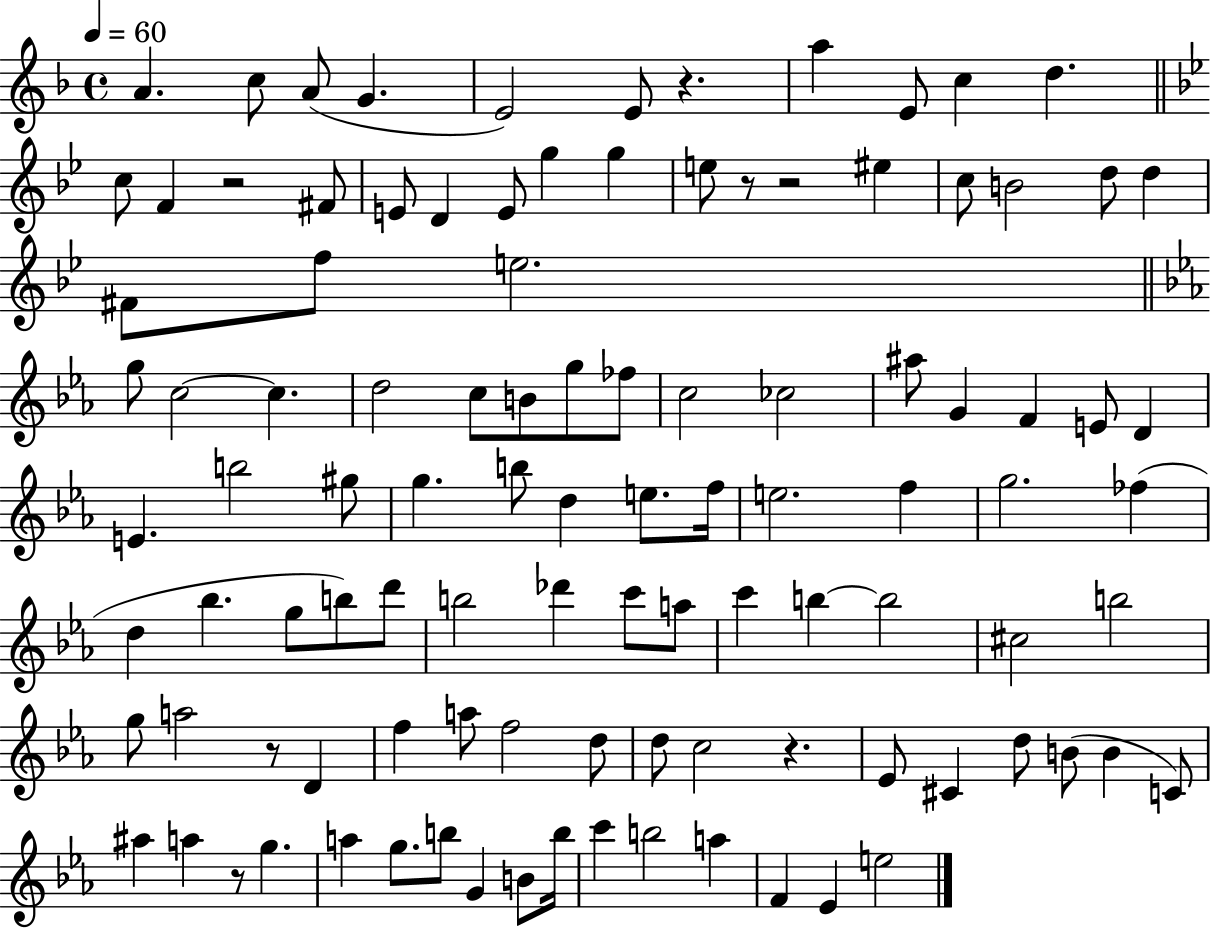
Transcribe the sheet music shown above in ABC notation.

X:1
T:
M:C
L:1/8
Q:1/4=60
K:F
A3 c (A G3 | E4) E z3 | a2 E c2 d3 ||
K:Bb
c F2 z4 ^F | =E D2 =E g2 g2 | =e z z4 ^e2 | c =B4 d d2 |
^F =f =e6 ||
K:Eb
g c4- c3 | d4 c =B g _f | c4 _c4 | ^a G2 F2 =E D2 |
=E3 =b4 ^g | g3 =b d2 =e3/2 f/2 | =e6 f2 | g6 (_f2 |
d2 b3 g =b) d' | =b4 _d'2 c' =a | c'2 =b2- =b4 | ^c4 =b4 |
g =a4 z D2 | f2 =a f4 d | d c4 z3 | E ^C2 d (=B =B2 =C) |
^a2 =a2 z g3 | =a2 g3/2 =b G2 =B =b/2 | c'2 =b4 =a2 | F2 E2 =e4 |]